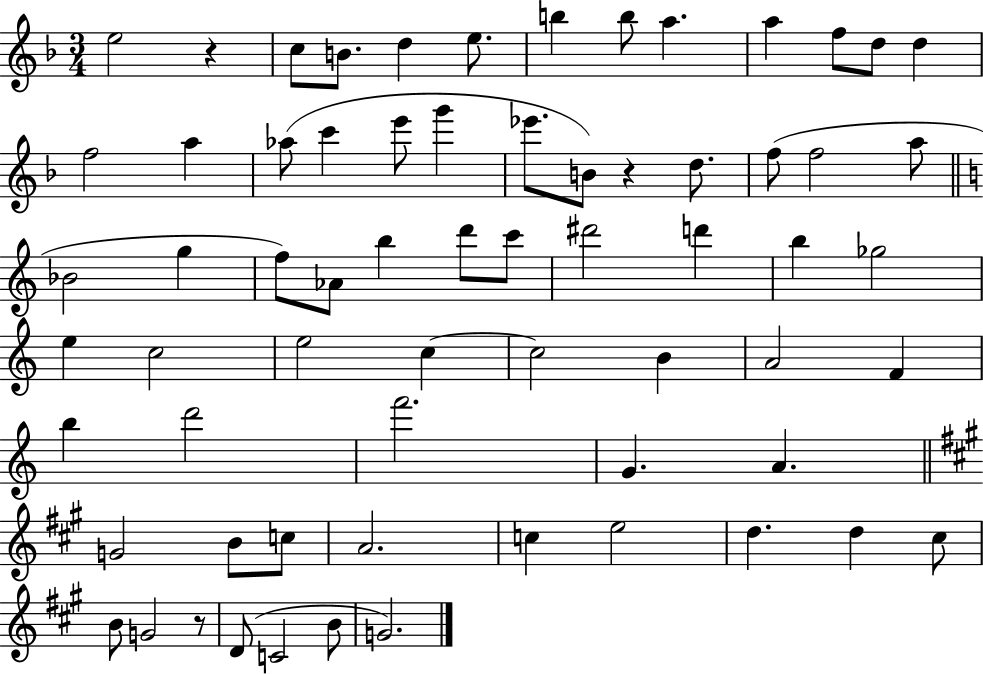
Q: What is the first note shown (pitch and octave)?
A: E5